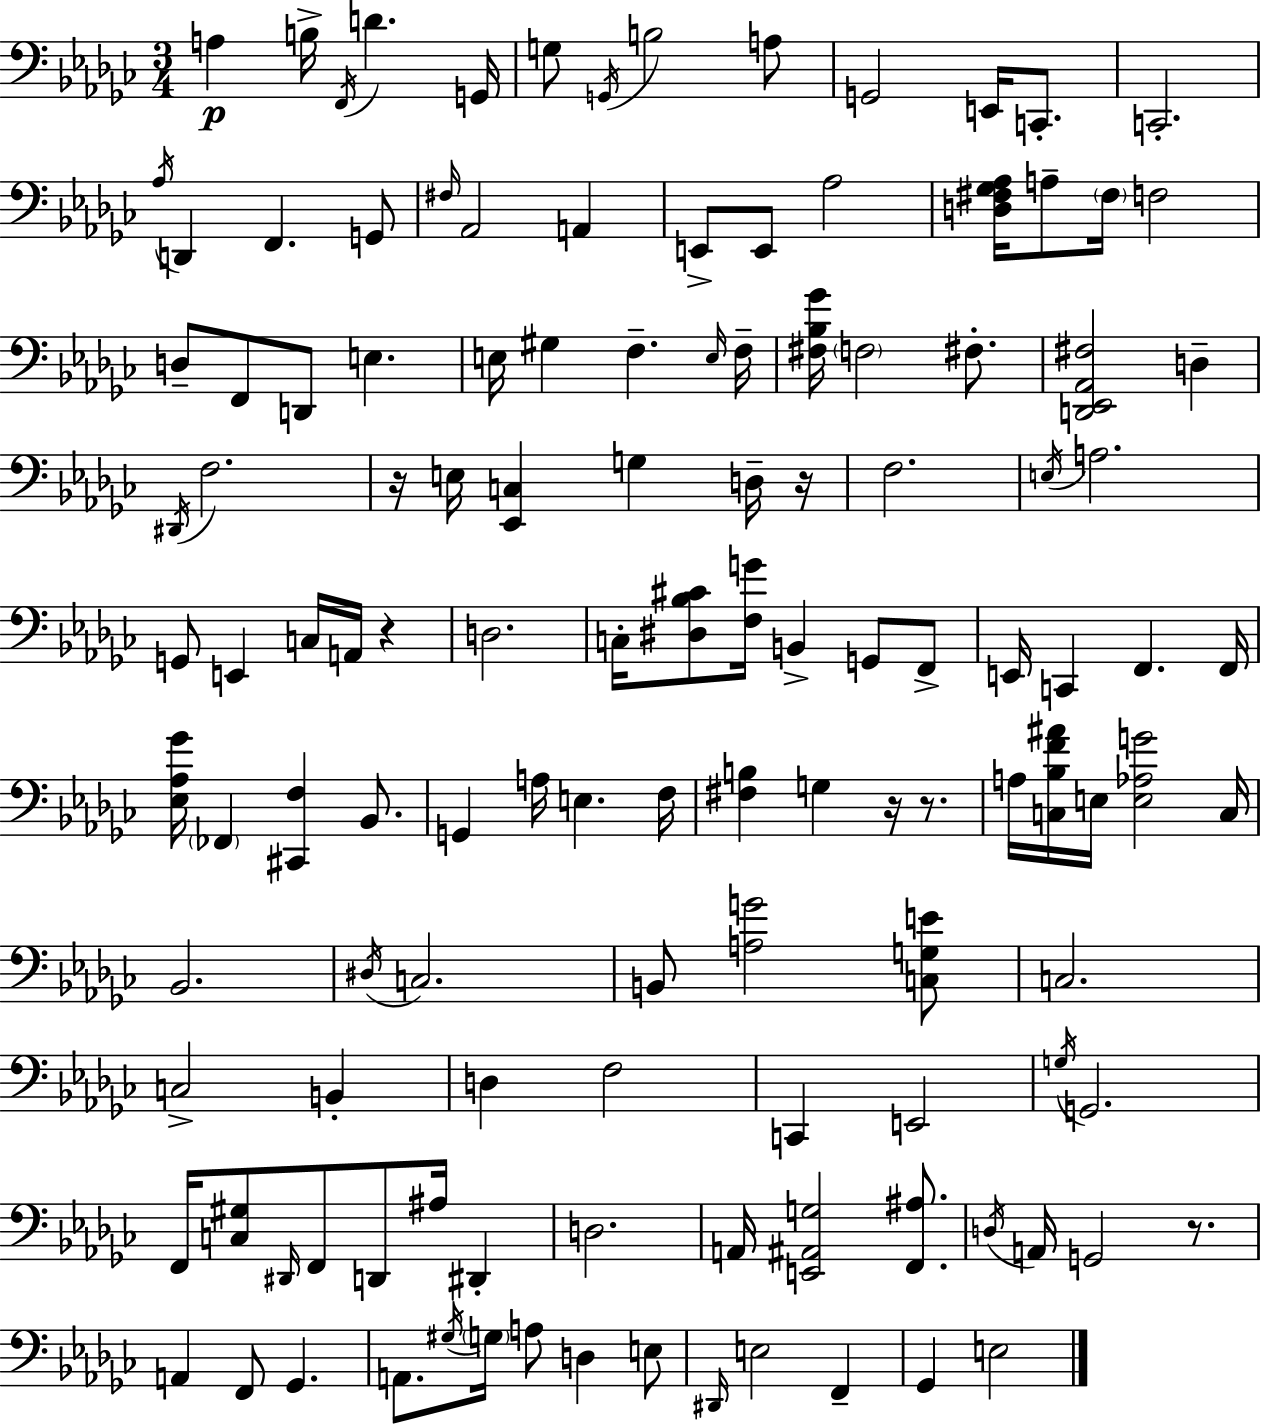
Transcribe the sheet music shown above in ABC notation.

X:1
T:
M:3/4
L:1/8
K:Ebm clef=bass
!p!=A,2 !accent!=B,/2 {/F,,/2} =D3 =G,,/2 | =G, {/=G,,/2} =B,4 =A, | =G,,4 =E,,/2 .=C,,3/2 | .=C,,6 |
{/A,/2} =D,,2 F,,3 =G,, | {^F,/2} A,,4 =A,,2 | !accent!=E,, =E,, A,4 | [=D,^F,G,A,]/2 !tenuto!=A, ^F,/2 =F,4 |
!tenuto!=D, F,, =D,, =E,3 | =E,/2 ^G,2 !tenuto!F,3 {=E,/2} !tenuto!F,/2 | [^F,B,G]/2 =F,4 .^F,3/2 | [=D,,E,,A,,^F,]4 !tenuto!=D,2 |
{/^D,,/2} F,6 | z/2 =E,/2 [_E,,=C,]2 =G,2 !tenuto!=D,/2 z/2 | F,6 | {/=E,/2} =A,6 |
=G,, =E,,2 =C,/2 =A,,/2 z2 | =D,6 | .=C,/2 [^D,B,^C] [F,=G]/2 !accent!=B,,2 =G,, !accent!F,, | =E,,/2 =C,,2 F,,3 F,,/2 |
[E,A,G]/2 _F,,2 [^C,,=F,]2 B,,3/2 | =G,,2 =A,/2 =E,3 F,/2 | [^F,=B,]2 =G,2 z/2 z3/2 | =A,/2 [=C,B,F^A]/2 =E,/2 [=E,_A,=G]4 =C,/2 |
B,,6 | {/^D,/2} =C,6 | =B,, [=A,=G]4 [=C,=G,=E] | =C,6 |
!accent!=C,4 .=B,,2 | =D,2 F,4 | =C,,2 =E,,4 | {/=G,/2} =G,,6 |
F,,/2 [=C,^G,] {^D,,/2} F,, =D,, ^A,/2 .^D,,2 | =D,6 | =A,,/2 [=E,,^A,,=G,]4 [F,,^A,]3/2 | {/=D,/2} =A,,/2 =G,,4 z3/2 |
=A,,2 F,, G,,3 | =A,,3/2 {/^G,/2} =G,/2 =A, =D,2 =E, | {^D,,/2} =E,4 !tenuto!F,,2 | G,,2 =E,4 |]